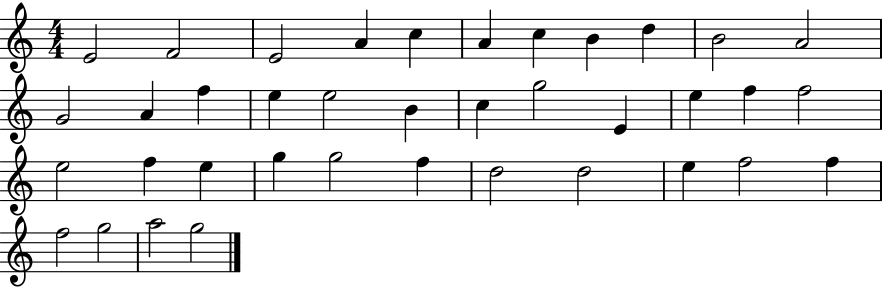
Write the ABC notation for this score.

X:1
T:
M:4/4
L:1/8
K:C
E4 F4 | E4 A2 c2 | A2 c2 B2 d2 | B4 A4 |
G4 A2 f2 | e2 e4 B2 | c2 g4 E2 | e2 f2 f4 |
e4 f2 e2 | g2 g4 f2 | d4 d4 | e2 f4 f2 |
f4 g4 | a4 g4 |]